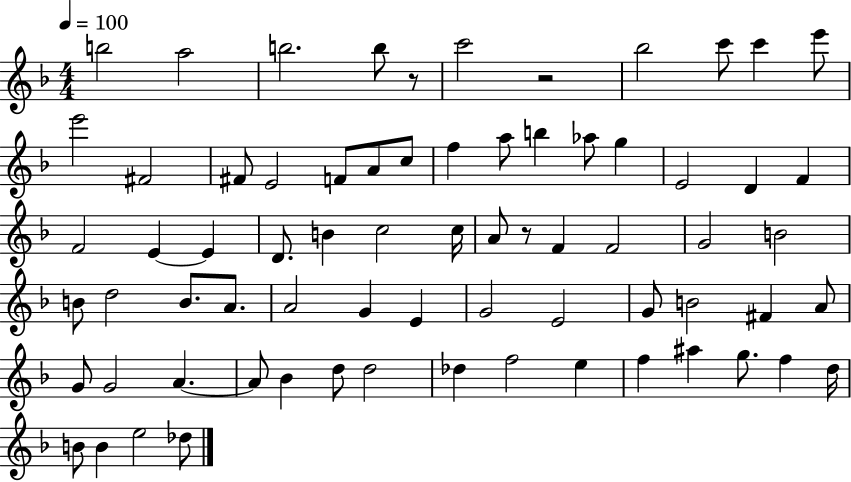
B5/h A5/h B5/h. B5/e R/e C6/h R/h Bb5/h C6/e C6/q E6/e E6/h F#4/h F#4/e E4/h F4/e A4/e C5/e F5/q A5/e B5/q Ab5/e G5/q E4/h D4/q F4/q F4/h E4/q E4/q D4/e. B4/q C5/h C5/s A4/e R/e F4/q F4/h G4/h B4/h B4/e D5/h B4/e. A4/e. A4/h G4/q E4/q G4/h E4/h G4/e B4/h F#4/q A4/e G4/e G4/h A4/q. A4/e Bb4/q D5/e D5/h Db5/q F5/h E5/q F5/q A#5/q G5/e. F5/q D5/s B4/e B4/q E5/h Db5/e